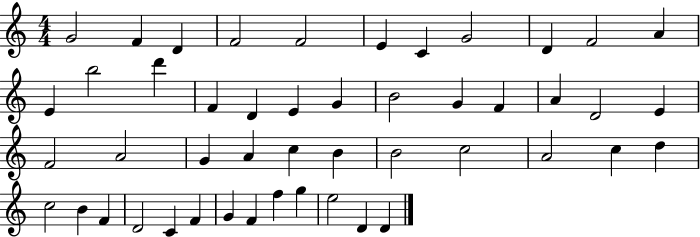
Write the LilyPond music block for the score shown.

{
  \clef treble
  \numericTimeSignature
  \time 4/4
  \key c \major
  g'2 f'4 d'4 | f'2 f'2 | e'4 c'4 g'2 | d'4 f'2 a'4 | \break e'4 b''2 d'''4 | f'4 d'4 e'4 g'4 | b'2 g'4 f'4 | a'4 d'2 e'4 | \break f'2 a'2 | g'4 a'4 c''4 b'4 | b'2 c''2 | a'2 c''4 d''4 | \break c''2 b'4 f'4 | d'2 c'4 f'4 | g'4 f'4 f''4 g''4 | e''2 d'4 d'4 | \break \bar "|."
}